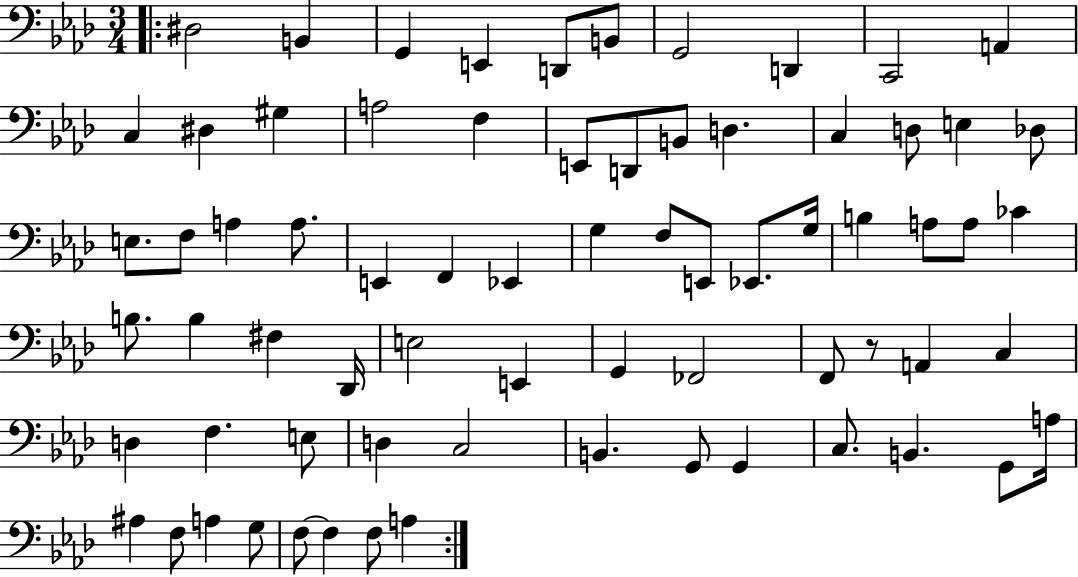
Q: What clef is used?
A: bass